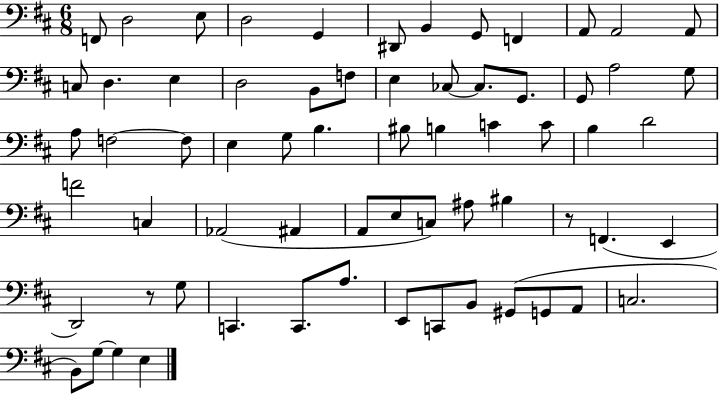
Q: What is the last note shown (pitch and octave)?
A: E3